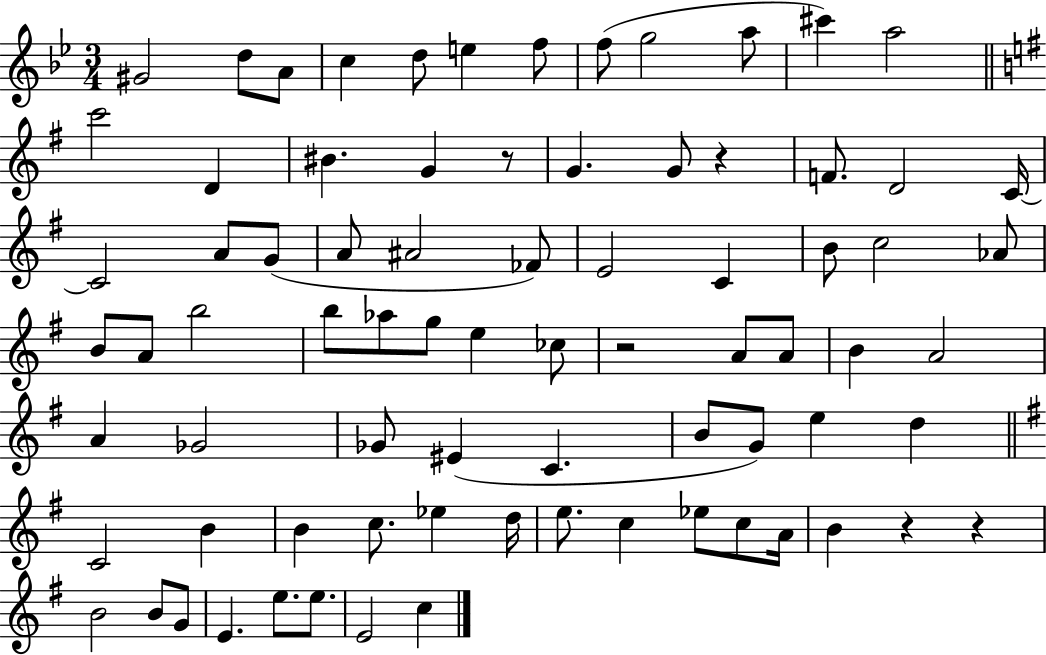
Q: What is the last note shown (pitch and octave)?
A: C5